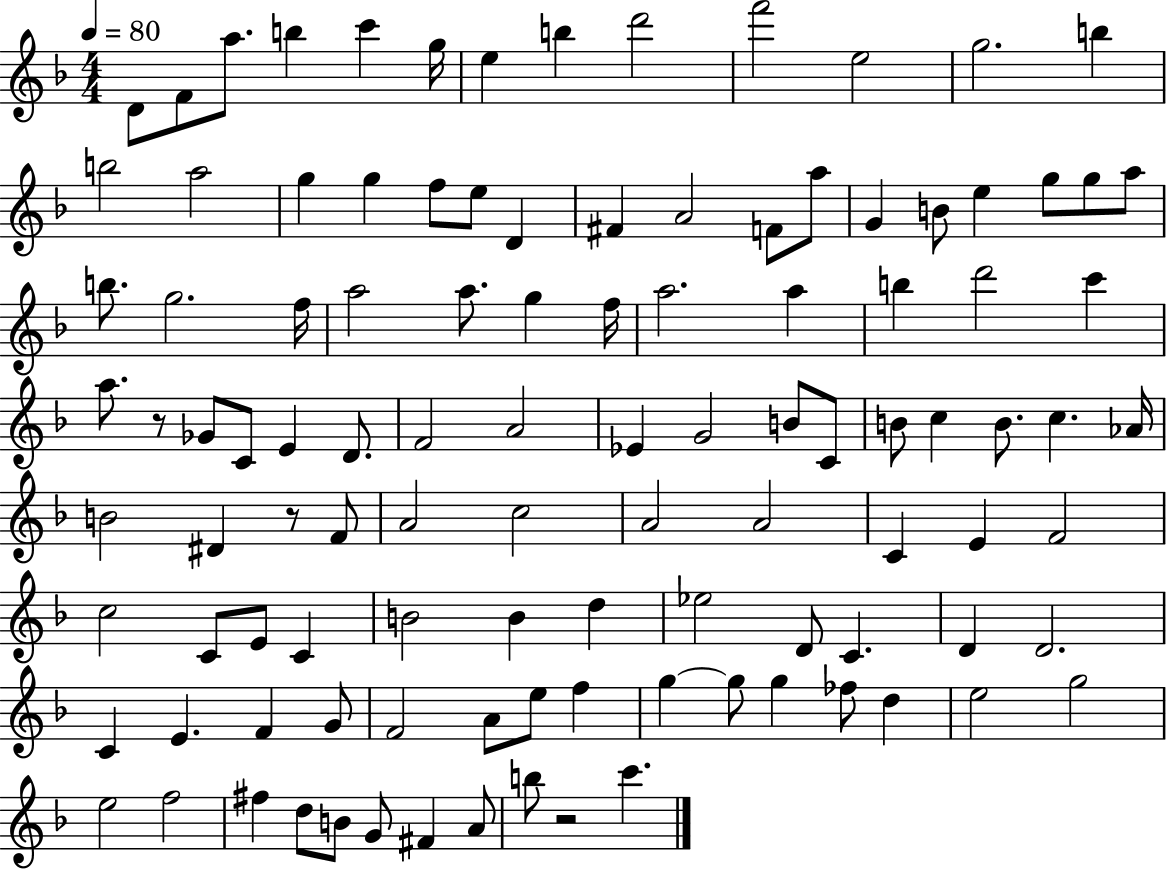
X:1
T:
M:4/4
L:1/8
Q:1/4=80
K:F
D F a3/2 =b2 c'2 g/2 | e2 =b2 d'4 | f'4 e4 | g6 =b2 |
=b4 a4 | g2 g2 f e D2 | ^F2 A4 =F a | G2 =B e2 g g a |
=b3/2 g6 f/2 | a4 a3/2 g2 f/2 | a6 a2 | =b2 d'4 c'2 |
a3/2 z _G C E2 D3/2 | F4 A4 | _E2 G4 =B C | =B c2 =B3/2 c3 _A/2 |
=B4 ^D2 z F | A4 c4 | A4 A4 | C2 E2 F4 |
c4 C E C2 | =B4 =B2 d2 | _e4 D C3 | D2 D6 |
C2 E3 F2 G | F4 A e f2 | g2- g g2 _f d2 | e4 g4 |
e4 f4 | ^f2 d =B G ^F2 A | =b z4 c'3 |]